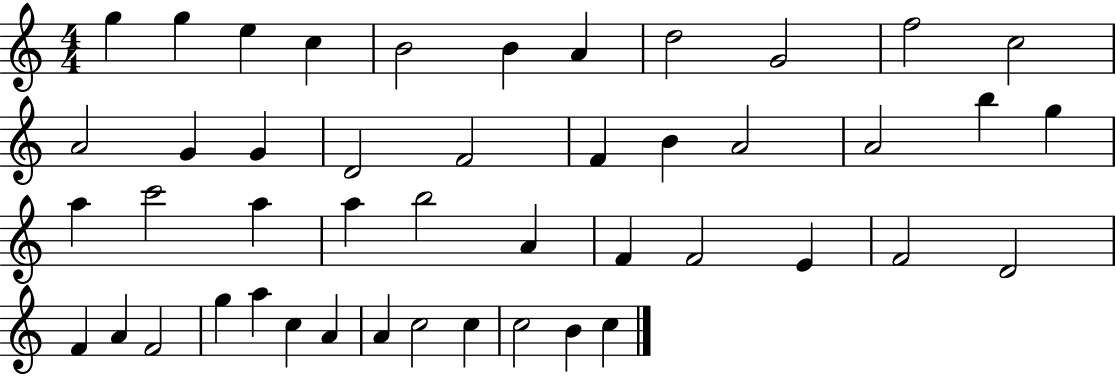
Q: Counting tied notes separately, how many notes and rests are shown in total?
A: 46